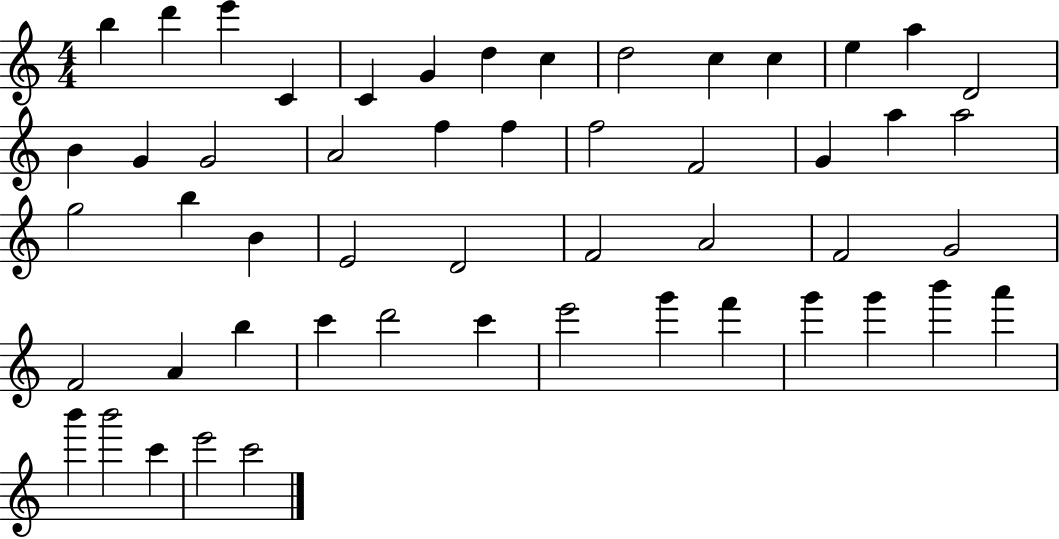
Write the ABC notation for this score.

X:1
T:
M:4/4
L:1/8
K:C
b2 d'2 e'2 C2 | C2 G2 d2 c2 | d4 c2 c2 | e2 a2 D4 |
B2 G2 G4 | A4 f2 f2 | f4 F4 | G2 a2 a4 |
g4 b2 B2 | E4 D4 | F4 A4 | F4 G4 |
F4 A2 b2 | c'2 d'4 c'2 | e'4 g'2 f'2 | g'2 g'2 b'2 a'2 |
b'2 b'4 c'2 | e'4 c'4 |]